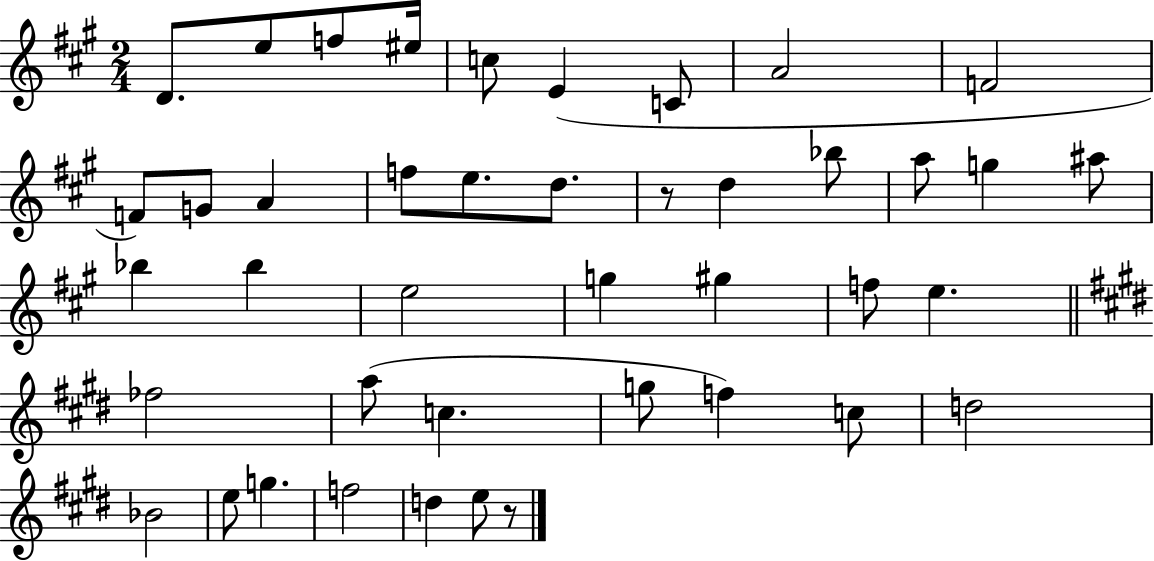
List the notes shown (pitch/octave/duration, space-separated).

D4/e. E5/e F5/e E#5/s C5/e E4/q C4/e A4/h F4/h F4/e G4/e A4/q F5/e E5/e. D5/e. R/e D5/q Bb5/e A5/e G5/q A#5/e Bb5/q Bb5/q E5/h G5/q G#5/q F5/e E5/q. Fb5/h A5/e C5/q. G5/e F5/q C5/e D5/h Bb4/h E5/e G5/q. F5/h D5/q E5/e R/e